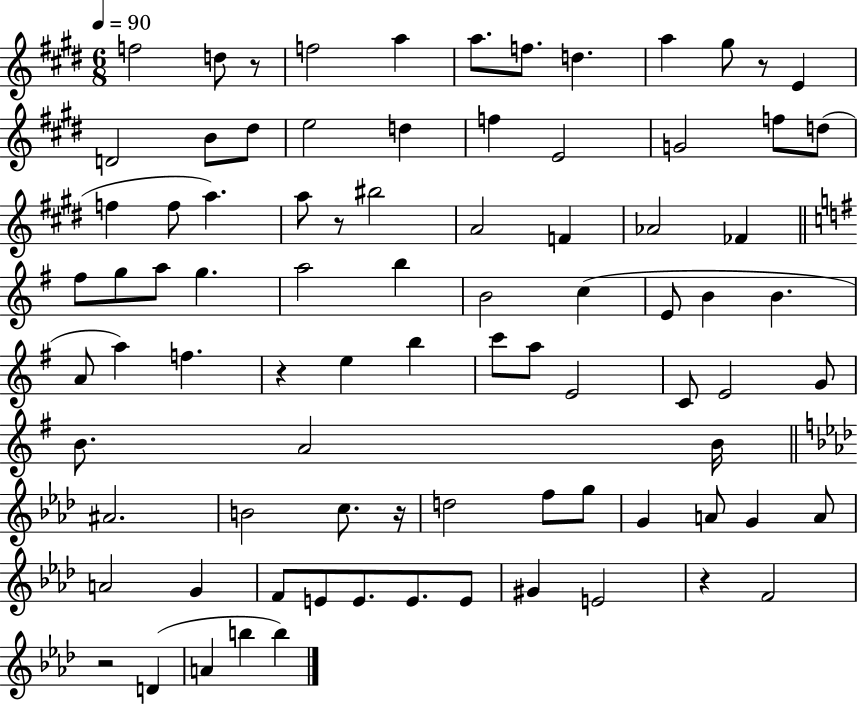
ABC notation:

X:1
T:
M:6/8
L:1/8
Q:1/4=90
K:E
=f4 =d z | =f4 a2 | a3/2 =f3/2 =d3 | a2 g z E2 |
=D4 B ^d | e4 =d2 | =f2 E4 | =G4 =f (=d |
=f2 =f a3) | a z ^b4 | A4 =F2 | _A4 _F2 ||
K:G
f g a g3 | a4 b2 | B4 (c2 | E B2 B3 |
A a2) =f3 | z2 e2 b2 | c' a E4 | C E4 G |
B3/2 A4 B/2 ||
K:Ab
^A6 | =B4 c3/2 z/2 | =d4 f g | G2 =A G2 =A |
=A4 G2 | F =E =E3/2 =E3/2 =E | ^G2 =E4 | z2 F4 |
z4 (=D2 | =A2 =b2 =b2) |]